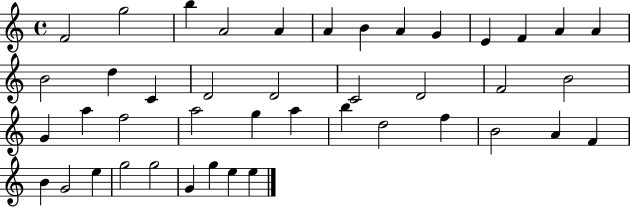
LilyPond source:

{
  \clef treble
  \time 4/4
  \defaultTimeSignature
  \key c \major
  f'2 g''2 | b''4 a'2 a'4 | a'4 b'4 a'4 g'4 | e'4 f'4 a'4 a'4 | \break b'2 d''4 c'4 | d'2 d'2 | c'2 d'2 | f'2 b'2 | \break g'4 a''4 f''2 | a''2 g''4 a''4 | b''4 d''2 f''4 | b'2 a'4 f'4 | \break b'4 g'2 e''4 | g''2 g''2 | g'4 g''4 e''4 e''4 | \bar "|."
}